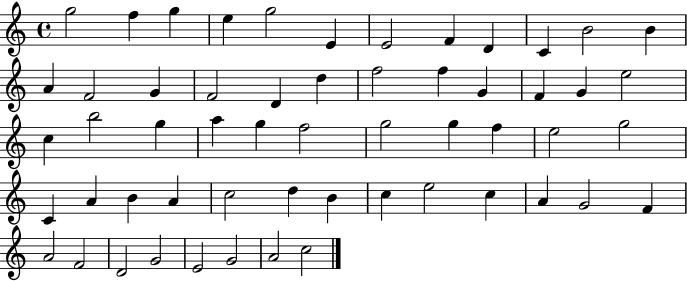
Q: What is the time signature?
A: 4/4